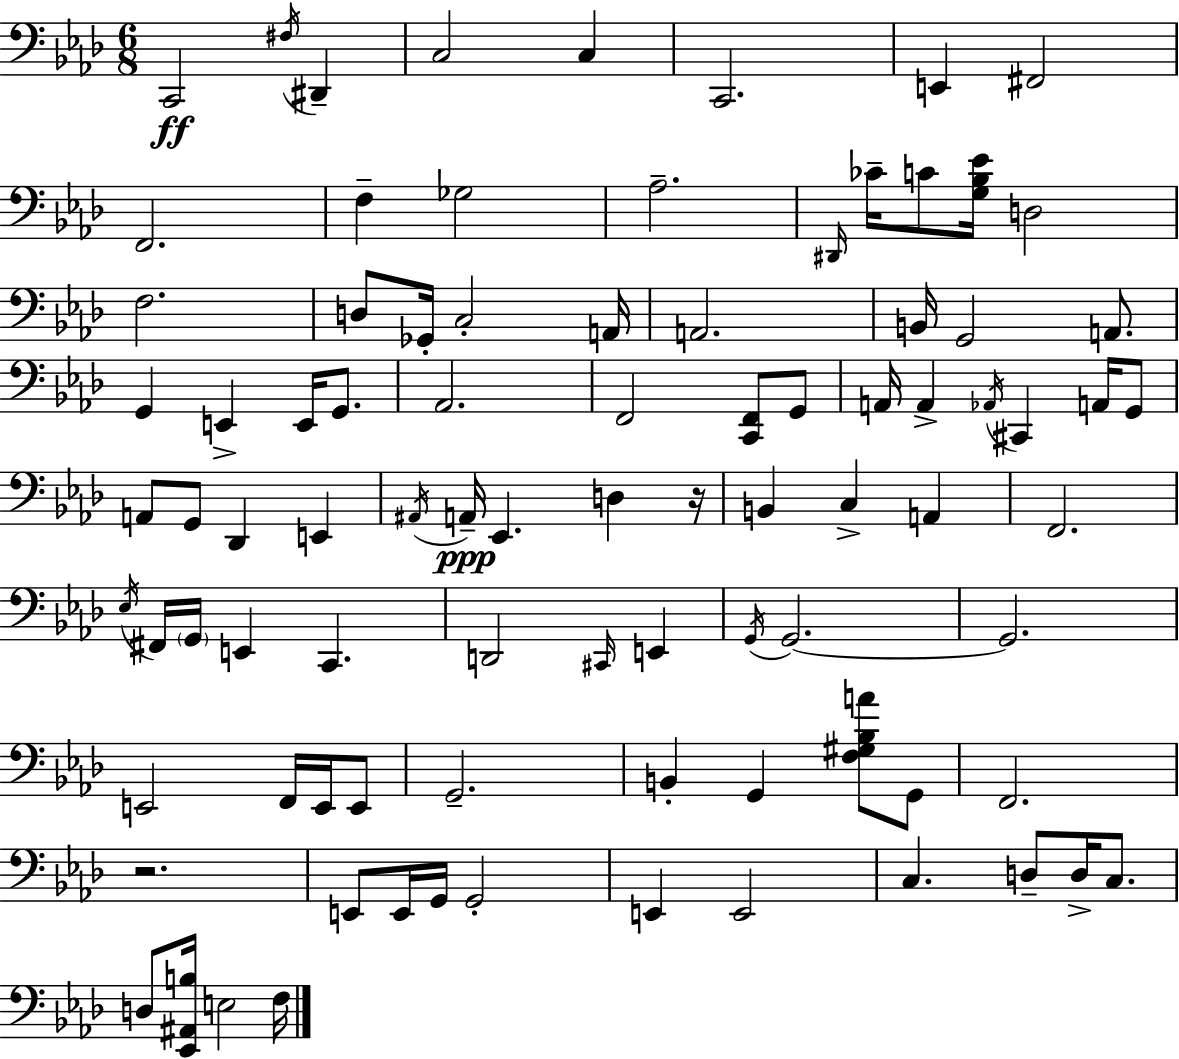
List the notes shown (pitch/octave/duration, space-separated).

C2/h {F#3/s} D#2/q C3/h C3/q C2/h. E2/q F#2/h F2/h. F3/q Gb3/h Ab3/h. {D#2/s} Cb4/s C4/e [G3,Bb3,Eb4]/s D3/h F3/h. D3/e Gb2/s C3/h A2/s A2/h. B2/s G2/h A2/e. G2/q E2/q E2/s G2/e. Ab2/h. F2/h [C2,F2]/e G2/e A2/s A2/q {Ab2/s} C#2/q A2/s G2/e A2/e G2/e Db2/q E2/q {A#2/s} A2/s Eb2/q. D3/q R/s B2/q C3/q A2/q F2/h. {Eb3/s} F#2/s G2/s E2/q C2/q. D2/h {C#2/s} E2/q {G2/s} G2/h. G2/h. E2/h F2/s E2/s E2/e G2/h. B2/q G2/q [F3,G#3,Bb3,A4]/e G2/e F2/h. R/h. E2/e E2/s G2/s G2/h E2/q E2/h C3/q. D3/e D3/s C3/e. D3/e [Eb2,A#2,B3]/s E3/h F3/s